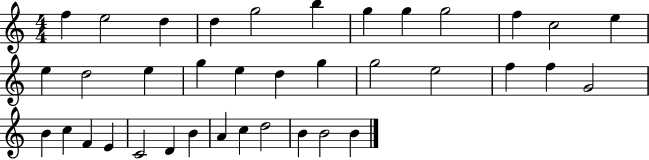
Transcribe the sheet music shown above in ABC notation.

X:1
T:
M:4/4
L:1/8
K:C
f2 e4 d2 | d2 g4 b2 | g2 g2 g4 | f2 c4 e2 |
e2 d4 e2 | g2 e2 d2 g2 | g4 e4 | f2 f2 G4 |
B2 c2 F2 E2 | C4 D2 B2 | A2 c2 d4 | B2 B4 B2 |]